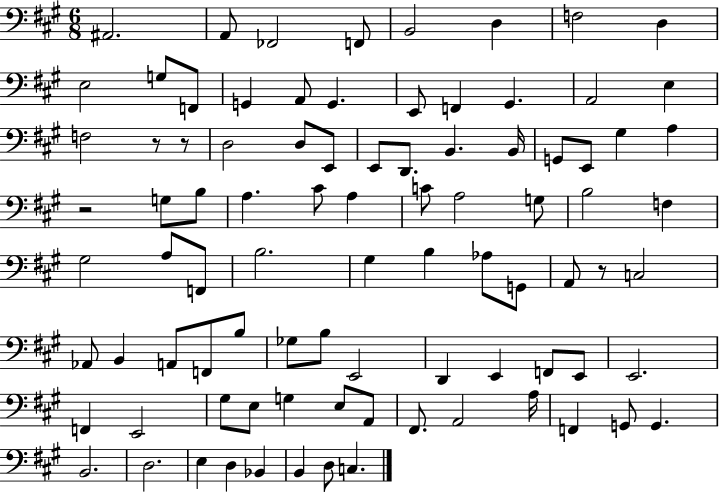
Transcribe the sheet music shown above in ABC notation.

X:1
T:
M:6/8
L:1/8
K:A clef=bass
^A,,6 | A,, _F,,4 =F,, | B,,4 D,2 | =F,4 D,2 |
E,4 =G, =F,, | =G,,2 A,, =G,,3 | E,, =F,,2 G,,3 | A,,4 E,2 |
=F,4 z z | D,4 D, E,, | E,, D,,3/2 B,,3 B,,/2 | =G,, E,, ^G,2 A,2 |
z4 =G, B, | A,3 C A,2 | =C A,4 =G, | B,4 =F,2 |
G,4 A, =F,, | B,6 | G,2 B,2 _A, =G,, | A,, z =C,4 |
_A,, B,,2 =A,, =F,, B, | _G, B, E,,4 | D,,2 E,,2 =F,, E,, | E,,6 |
=F,,2 E,,4 | G, E, =G,2 E, A,, | F,,3/2 A,,4 A,/2 | =F,,2 =G,, =G,,3 |
B,,6 | D,6 | E,2 D,2 _B,,2 | B,,2 D, =C,3 |]